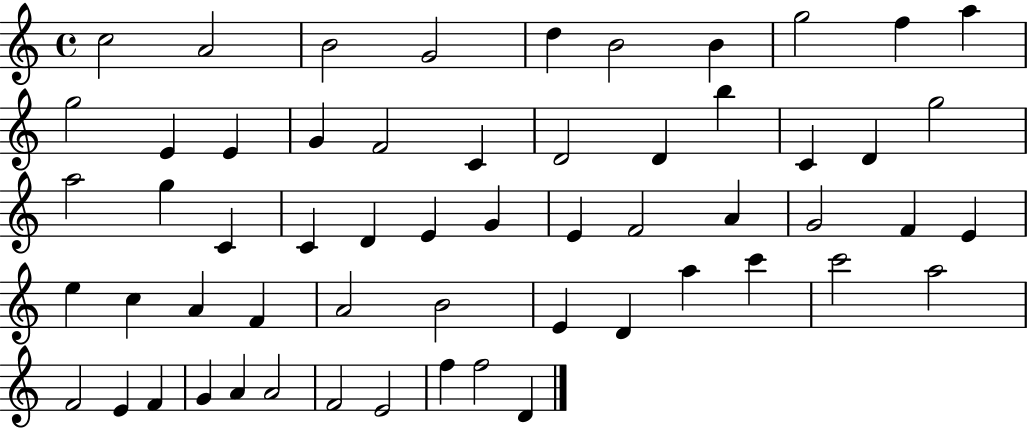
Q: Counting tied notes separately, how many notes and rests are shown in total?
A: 58